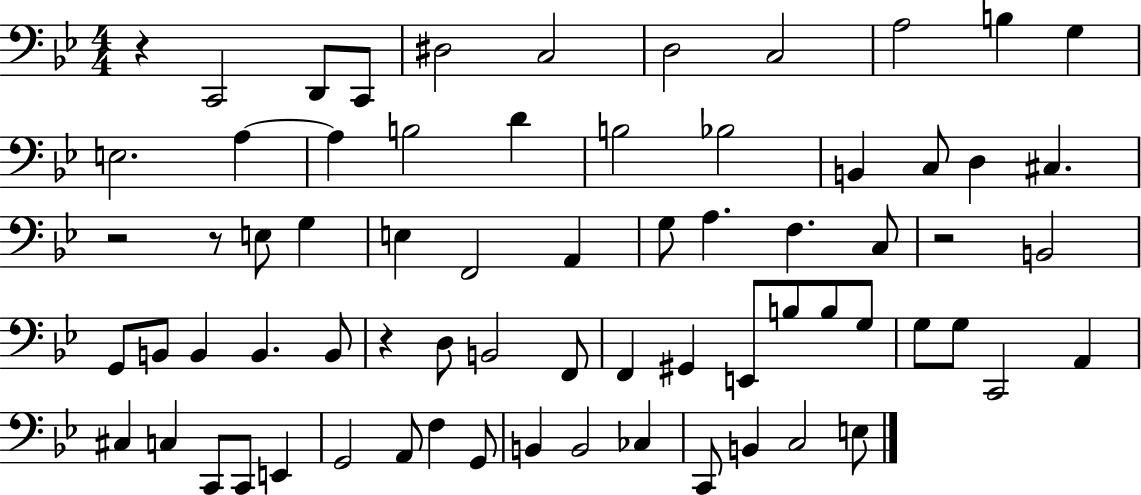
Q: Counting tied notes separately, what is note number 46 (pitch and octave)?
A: G3